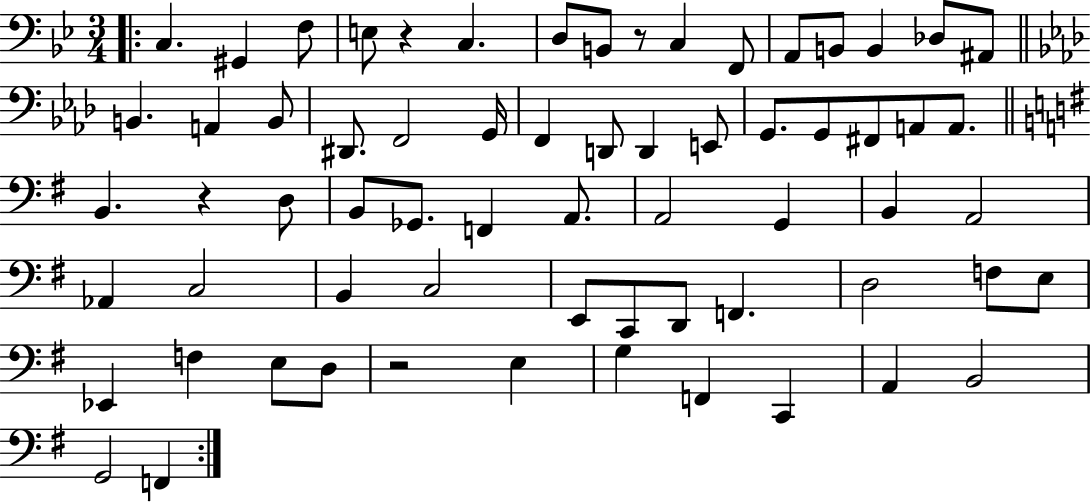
X:1
T:
M:3/4
L:1/8
K:Bb clef=bass
|: C,3 ^G,,2 F, | =E, z2 C,3 | D, =B,, z C,2 F,, | A,, =B,, =B,,2 _D, ^A,, ||
K:Ab clef=bass
=B,,3 =A,,2 =B,, | ^D,,3/2 F,,4 G,,/2 | F,,2 =D,, =D,,2 =E,, | G,,3/2 G,, ^F,, =A,, =A,,3/2 ||
K:Em clef=bass
B,,3 z2 D, | B,, _G,,3/2 =F,,2 A,,3/2 | A,,4 G,,2 | B,,2 A,,4 |
_A,,2 C,4 | B,,2 C,4 | E,, C,, D,, =F,,3 | D,4 =F, E, |
_E,,2 =F,2 =E, D, | z4 E,2 | G,2 =F,,2 C,,2 | A,,2 B,,4 |
G,,4 =F,,2 :|